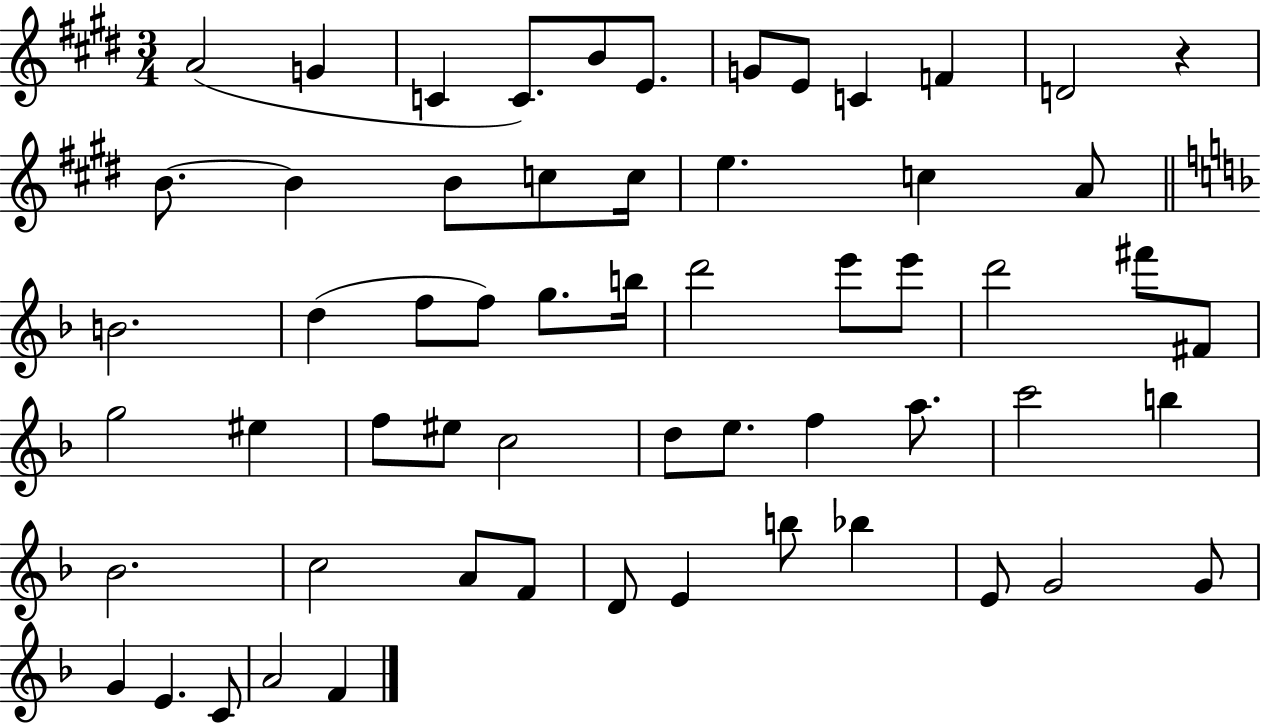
X:1
T:
M:3/4
L:1/8
K:E
(A4 =G2 | =C2 =C3/2) B E3/2 | =G E =C2 =F2 | =D4 z2 |
B3/2- B2 B =c =c/2 | e3 =c2 A ||
K:F
=B6 | (d2 f f) g3/2 =b/2 | d'4 e' e' | d'4 ^f' ^F |
g4 ^e2 | f ^e c4 | d e3/2 f2 a3/2 | c'4 =b2 |
B6 | c4 A F | D E2 =b _b2 | E G4 G |
G2 E3 C | A4 F2 |]